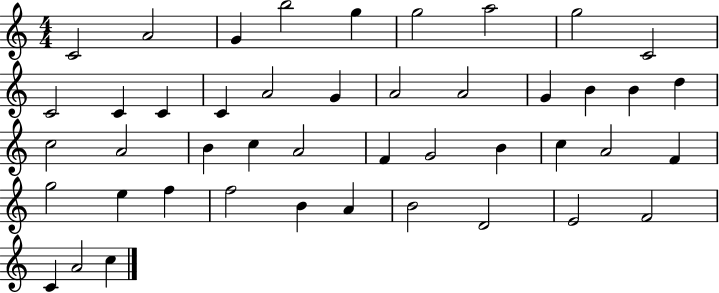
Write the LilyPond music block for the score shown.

{
  \clef treble
  \numericTimeSignature
  \time 4/4
  \key c \major
  c'2 a'2 | g'4 b''2 g''4 | g''2 a''2 | g''2 c'2 | \break c'2 c'4 c'4 | c'4 a'2 g'4 | a'2 a'2 | g'4 b'4 b'4 d''4 | \break c''2 a'2 | b'4 c''4 a'2 | f'4 g'2 b'4 | c''4 a'2 f'4 | \break g''2 e''4 f''4 | f''2 b'4 a'4 | b'2 d'2 | e'2 f'2 | \break c'4 a'2 c''4 | \bar "|."
}